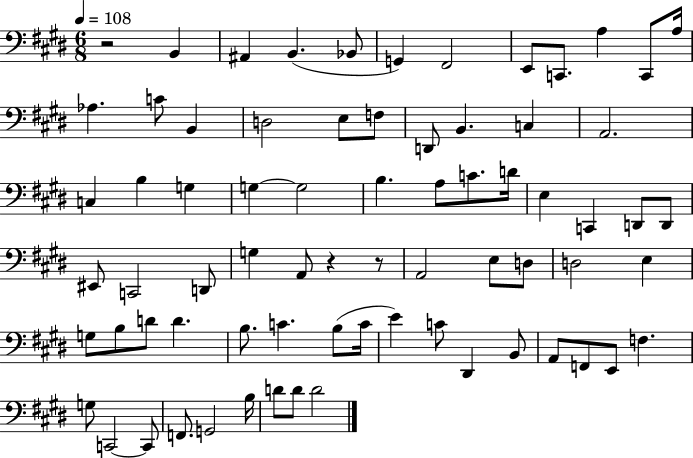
X:1
T:
M:6/8
L:1/8
Q:1/4=108
K:E clef=bass
z4 B,,2 | ^A,,2 (B,,3 _B,, | =G,,2) F,,4 | E,, =C,,3/2 A,2 =C,, A,/2 |
_A,3 =C B,,2 | =D,4 E, =F, | =D,, B,,3 =C,2 | A,,6 |
=C,2 B,2 =G,2 | =G,2- =G,4 | B,3 A, =C3/2 =D/2 | E,2 =C,,2 =D,, =D,, |
^E,, =C,,4 =D,, | =G,2 A,, z2 z | A,,4 E, =D, | =D,4 E,2 |
=G, B, =D =D3 | B,3/2 =C3 (B, =C/2 | E2) =C D,,2 B,, | A,, =F,, E,, =F,3 |
=G, =C,,4- =C,, | =F,,3/2 =G,,4 B,/2 | =D =D =D4 |]